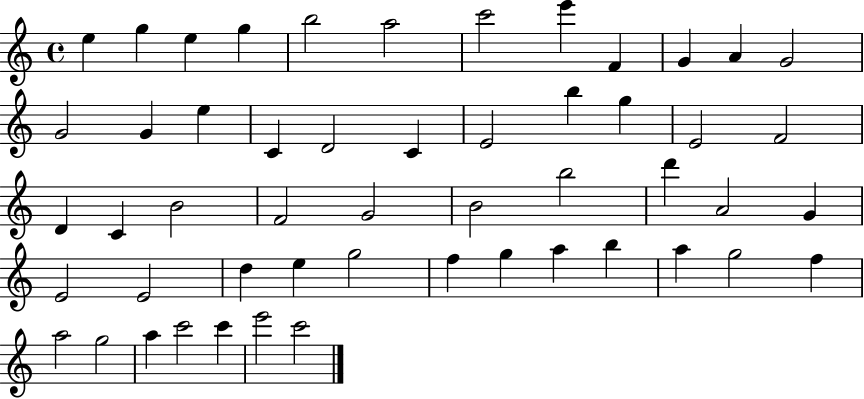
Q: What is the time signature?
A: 4/4